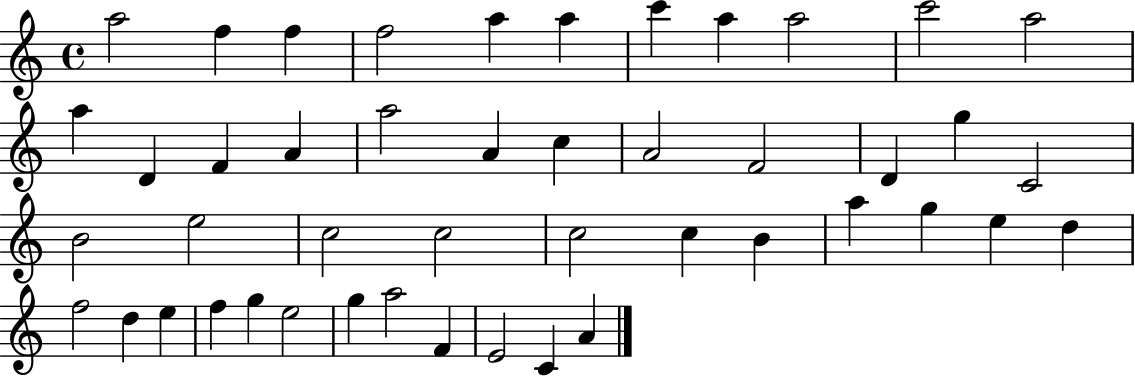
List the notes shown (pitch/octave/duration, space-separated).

A5/h F5/q F5/q F5/h A5/q A5/q C6/q A5/q A5/h C6/h A5/h A5/q D4/q F4/q A4/q A5/h A4/q C5/q A4/h F4/h D4/q G5/q C4/h B4/h E5/h C5/h C5/h C5/h C5/q B4/q A5/q G5/q E5/q D5/q F5/h D5/q E5/q F5/q G5/q E5/h G5/q A5/h F4/q E4/h C4/q A4/q